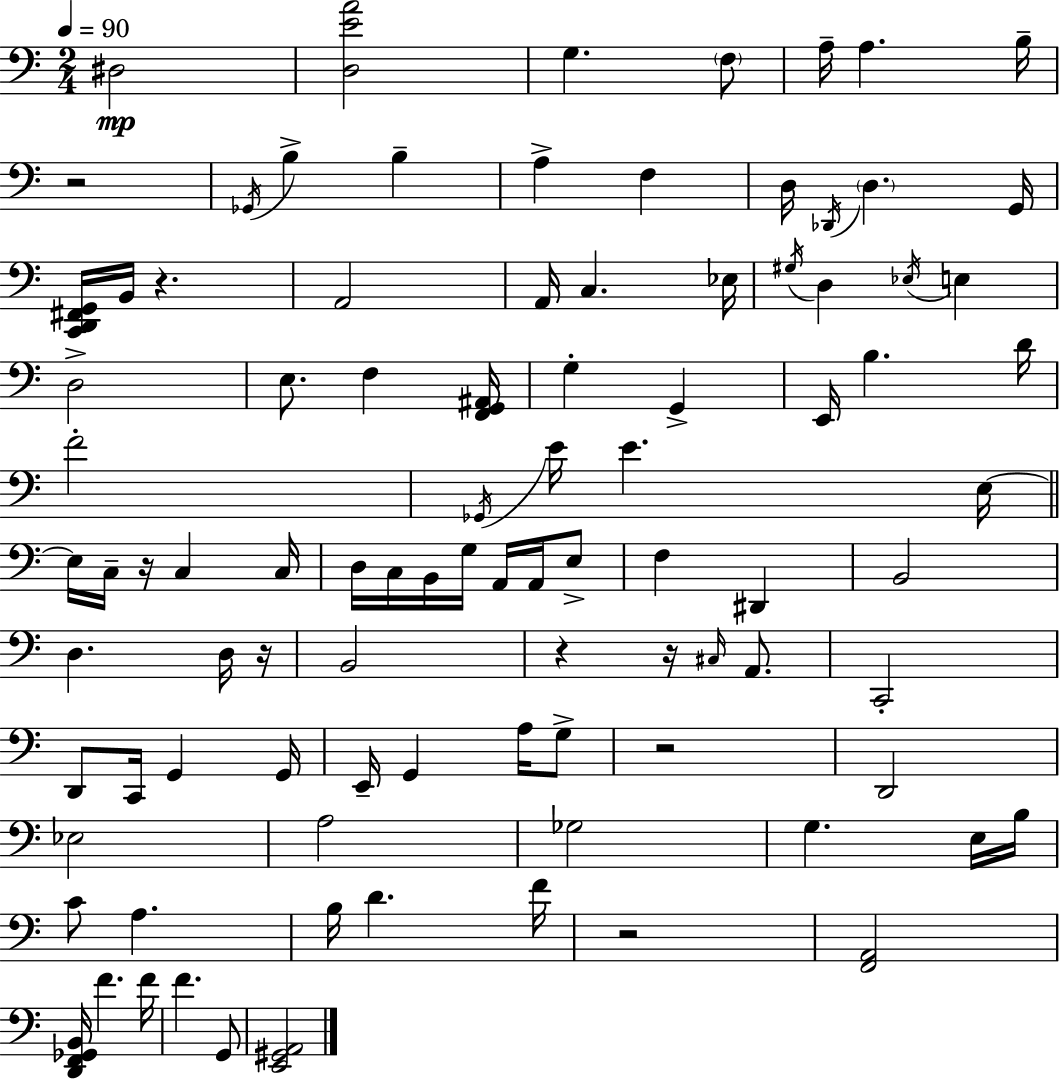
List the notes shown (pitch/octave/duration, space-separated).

D#3/h [D3,E4,A4]/h G3/q. F3/e A3/s A3/q. B3/s R/h {Gb2/s} B3/q B3/q A3/q F3/q D3/s {Db2/s} D3/q. G2/s [C2,D2,F#2,G2]/s B2/s R/q. A2/h A2/s C3/q. Eb3/s {G#3/s} D3/q {Eb3/s} E3/q D3/h E3/e. F3/q [F2,G2,A#2]/s G3/q G2/q E2/s B3/q. D4/s F4/h {Gb2/s} E4/s E4/q. E3/s E3/s C3/s R/s C3/q C3/s D3/s C3/s B2/s G3/s A2/s A2/s E3/e F3/q D#2/q B2/h D3/q. D3/s R/s B2/h R/q R/s {C#3/s} A2/e. C2/h D2/e C2/s G2/q G2/s E2/s G2/q A3/s G3/e R/h D2/h Eb3/h A3/h Gb3/h G3/q. E3/s B3/s C4/e A3/q. B3/s D4/q. F4/s R/h [F2,A2]/h [D2,F2,Gb2,B2]/s F4/q. F4/s F4/q. G2/e [E2,G#2,A2]/h